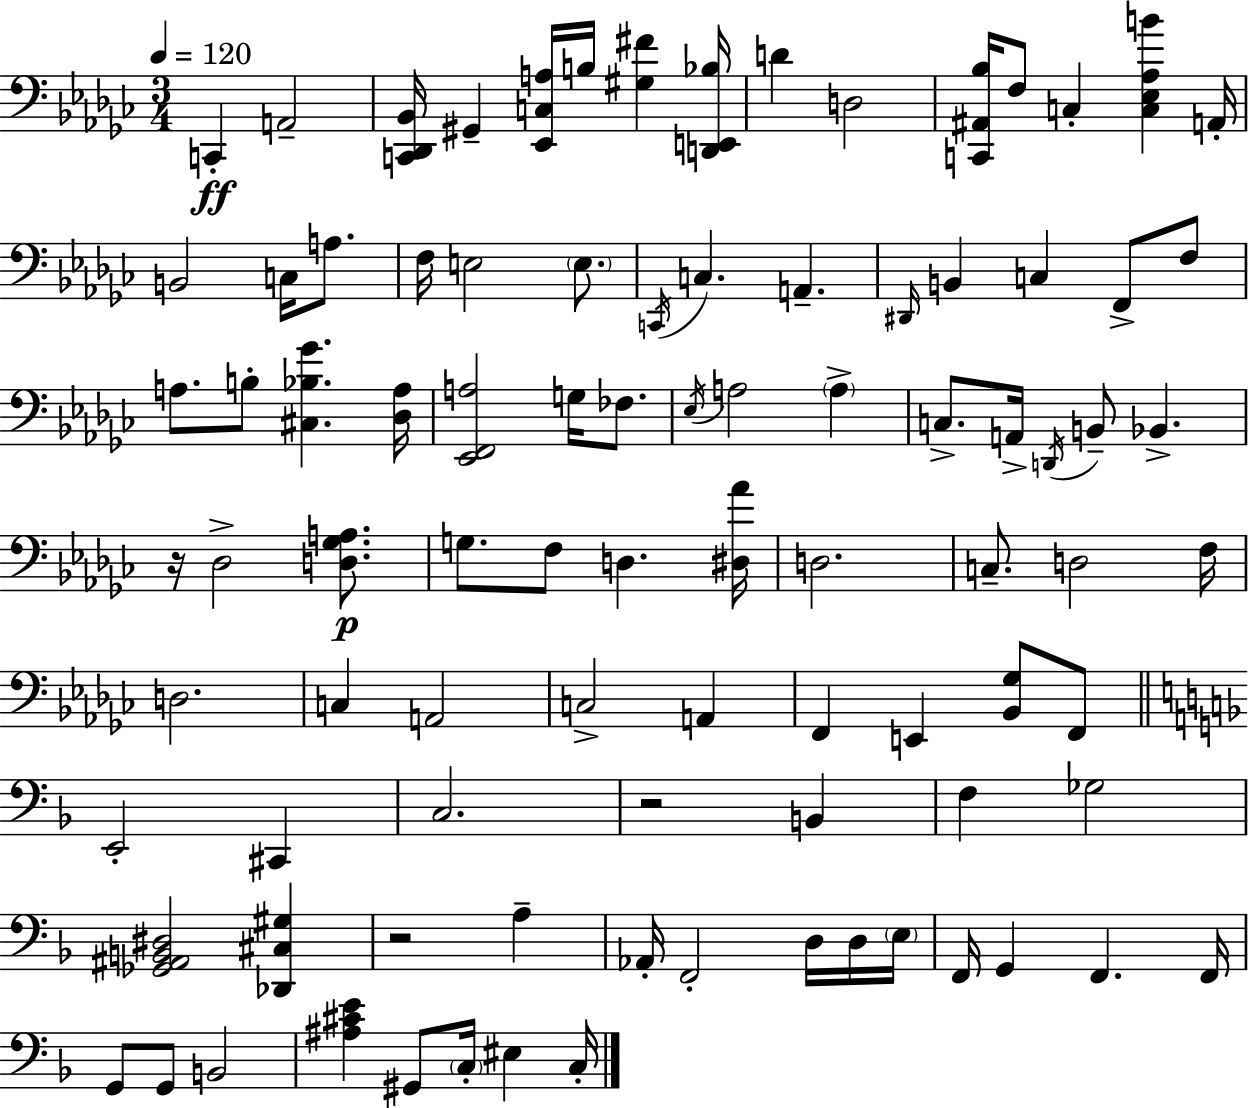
X:1
T:
M:3/4
L:1/8
Q:1/4=120
K:Ebm clef=bass
!ff!.=C,,2 !tenuto!=A,,4 | [=C,,D,,B,,]/2 !tenuto!^G,,2 [E,,=C,=A,]/2 =B,/2 [^G,^F]2 [=D,,=E,,_B,]/2 | =D2 =D,4 | [=C,,^A,,B,]/2 F, .=C,2 [=C,E,_A,=B]2 .=A,,/2 |
=B,,4 =C,/2 =A,3/2 | F,/2 =E,4 =E,3/2 | {/=C,,/2} =C,3 !tenuto!=A,,3 | {^D,,/2} =B,,2 =C,2 !accent!F,, F, |
=A,3/2 .=B, [^C,_B,G]3 [D,=A,]/2 | [E,,F,,=A,]4 =G,/2 _F,3/2 | {/E,/2} =A,4 !accent!=A,2 | !accent!=C,3/2 !accent!=A,,/2 {/=D,,/2} !tenuto!=B,, !accent!_B,,3 |
z/2 !accent!D,4 !p![=D,G,=A,]3/2 | =G,3/2 F, =D,3 [^D,A]/2 | =D,6 | !tenuto!=C,3/2 =D,4 F,/2 |
=D,6 | =C,2 =A,,4 | !accent!=C,4 =A,,2 | F,,2 =E,,2 [B,,G,] F,, ||
K:F clef=bass
.E,,4 ^C,,2 | C,6 | z4 =B,,2 | F,2 _G,4 |
[_G,,^A,,=B,,^D,]4 [_D,,^C,^G,]2 | z4 !tenuto!A,2 | ._A,,/2 .F,,4 D,/2 D,/2 E,/2 | F,,/2 G,,2 F,,3 F,,/2 |
G,, G,, =B,,4 | [^A,^CE]2 ^G,, .=C,/2 ^E,2 .=C,/2 |]